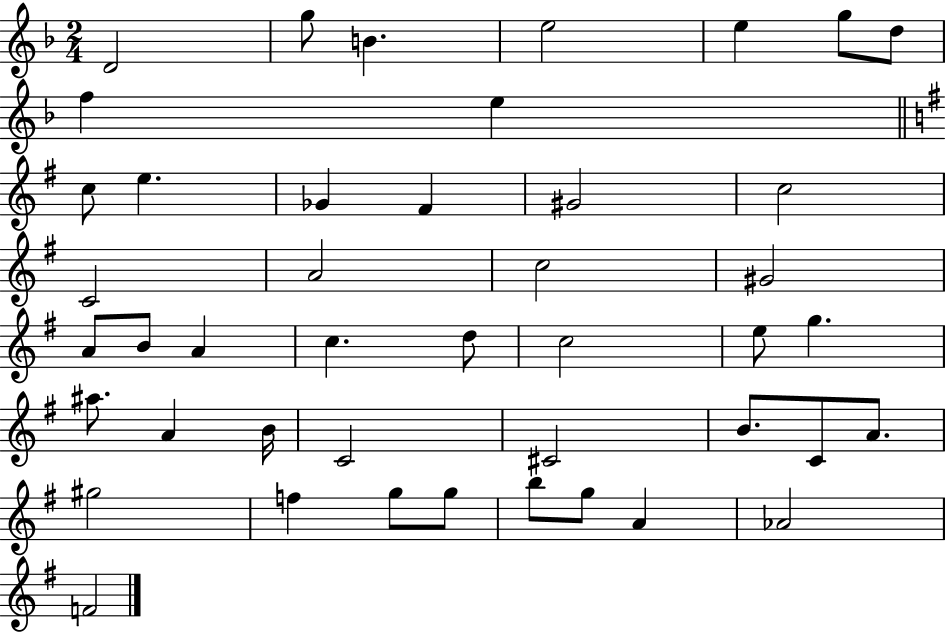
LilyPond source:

{
  \clef treble
  \numericTimeSignature
  \time 2/4
  \key f \major
  d'2 | g''8 b'4. | e''2 | e''4 g''8 d''8 | \break f''4 e''4 | \bar "||" \break \key g \major c''8 e''4. | ges'4 fis'4 | gis'2 | c''2 | \break c'2 | a'2 | c''2 | gis'2 | \break a'8 b'8 a'4 | c''4. d''8 | c''2 | e''8 g''4. | \break ais''8. a'4 b'16 | c'2 | cis'2 | b'8. c'8 a'8. | \break gis''2 | f''4 g''8 g''8 | b''8 g''8 a'4 | aes'2 | \break f'2 | \bar "|."
}